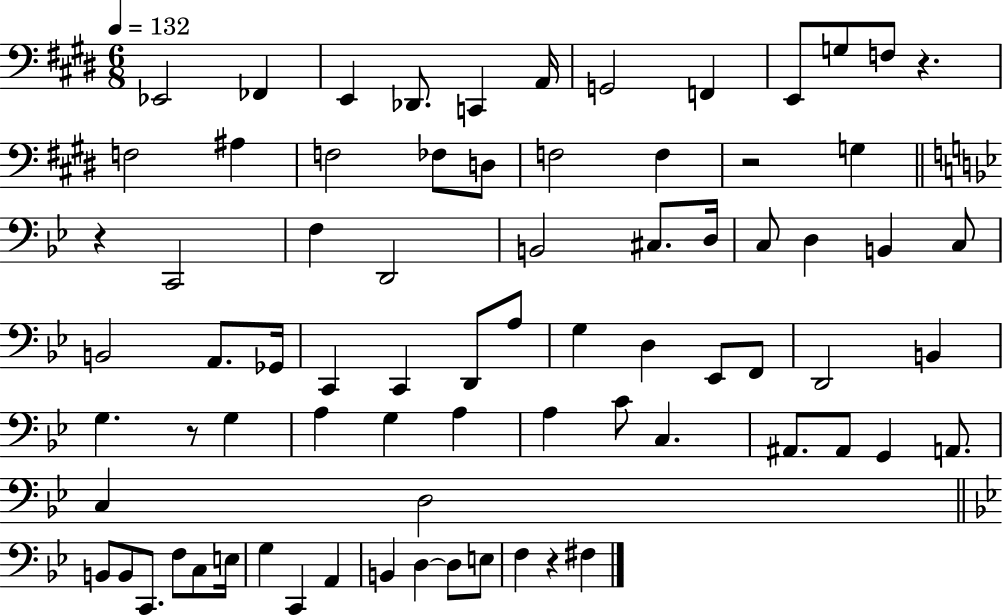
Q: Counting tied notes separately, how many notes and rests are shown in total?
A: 76